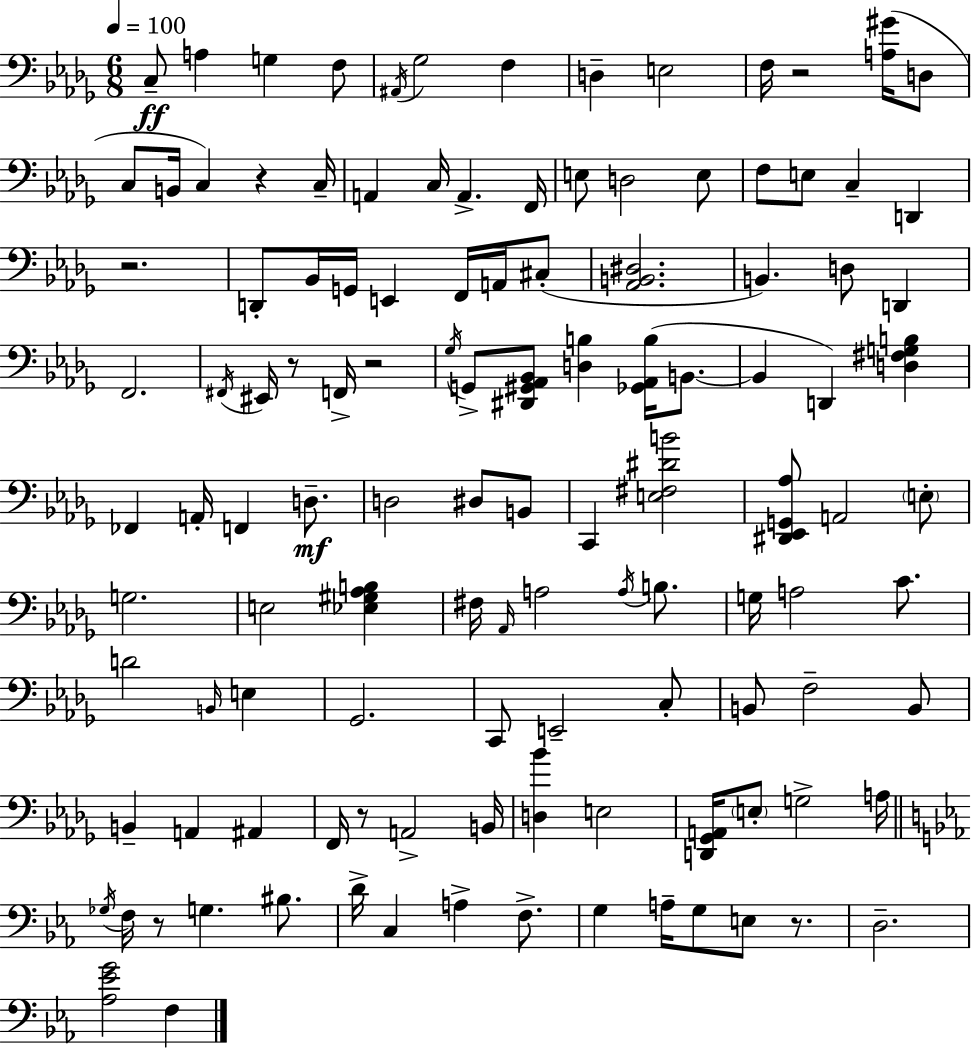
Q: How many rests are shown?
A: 8